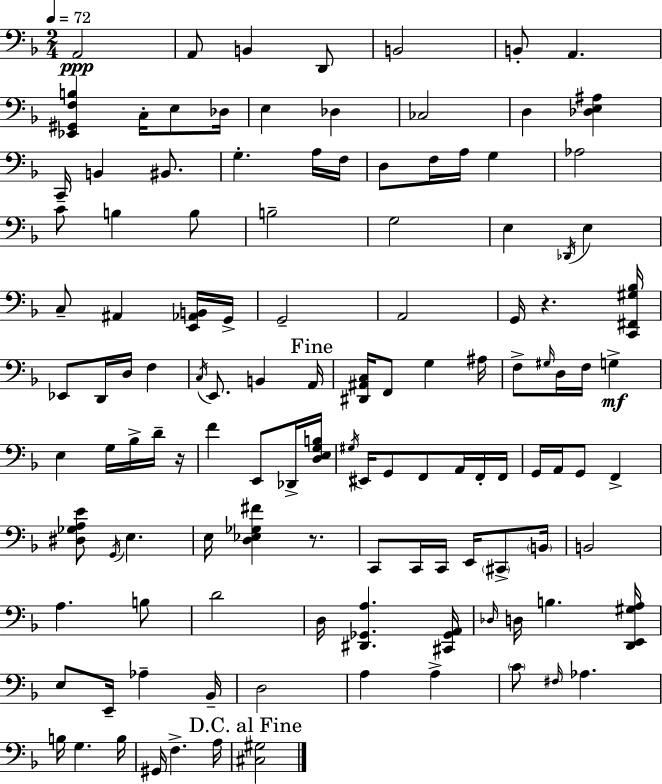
A2/h A2/e B2/q D2/e B2/h B2/e A2/q. [Eb2,G#2,F3,B3]/q C3/s E3/e Db3/s E3/q Db3/q Cb3/h D3/q [Db3,E3,A#3]/q C2/s B2/q B#2/e. G3/q. A3/s F3/s D3/e F3/s A3/s G3/q Ab3/h C4/e B3/q B3/e B3/h G3/h E3/q {Db2/s} E3/q C3/e A#2/q [E2,Ab2,B2]/s G2/s G2/h A2/h G2/s R/q. [C2,F#2,G#3,Bb3]/s Eb2/e D2/s D3/s F3/q {C3/s} E2/e. B2/q A2/s [D#2,A#2,C3]/s F2/e G3/q A#3/s F3/e {G#3/s} D3/s F3/s G3/q E3/q G3/s Bb3/s D4/s R/s F4/q E2/e Db2/s [D3,E3,G3,B3]/s {G#3/s} E#2/s G2/e F2/e A2/s F2/s F2/s G2/s A2/s G2/e F2/q [D#3,Gb3,A3,E4]/e {G2/s} E3/q. E3/s [D3,Eb3,Gb3,F#4]/q R/e. C2/e C2/s C2/s E2/s C#2/e B2/s B2/h A3/q. B3/e D4/h D3/s [D#2,Gb2,A3]/q. [C#2,Gb2,A2]/s {Db3/s} D3/s B3/q. [D2,E2,G#3,A3]/s E3/e E2/s Ab3/q Bb2/s D3/h A3/q A3/q C4/e {F#3/s} Ab3/q. B3/s G3/q. B3/s G#2/s F3/q. A3/s [C#3,G#3]/h